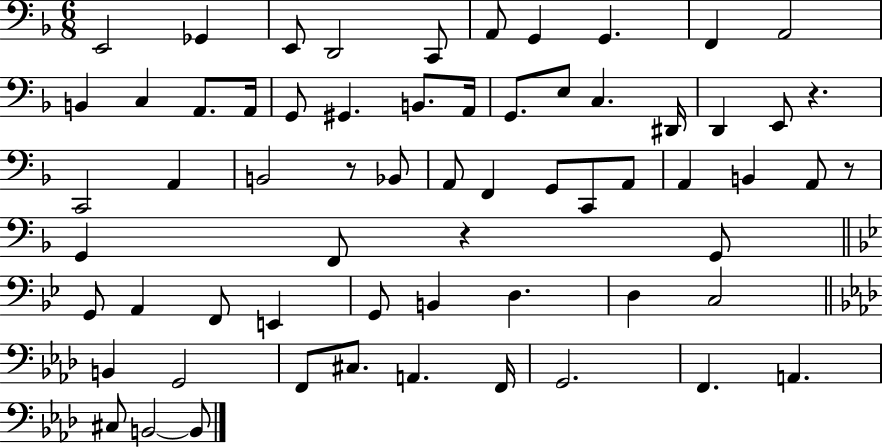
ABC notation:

X:1
T:
M:6/8
L:1/8
K:F clef=bass
E,,4 _G,,2 | E,, D,,4 C,, | A,, G,,2 G,,3 | F,,2 A,,4 |
=B,,2 C,2 A,,3/2 A,,/2 | G,, ^G,,3 =B,,3/2 A,,/2 | G,,3/2 E, C,3 ^D,,/2 | D,,2 E,, z3 |
C,,4 A,,2 | =B,,4 z _B,, | A,, F,,2 G,, C,, A,, | A,,2 =B,,2 A,, z |
G,,2 F,, z2 G,, ||
K:Gm clef=bass
G,, A,,2 F,, =E,,2 | G,, =B,,2 D,3 | D,2 C,4 ||
K:Ab clef=bass
=B,,2 G,,4 | F,, ^C,3/2 =A,,3 F,,/2 | G,,6 | F,,3 =A,,3 |
^C, =B,,4- =B,, |]